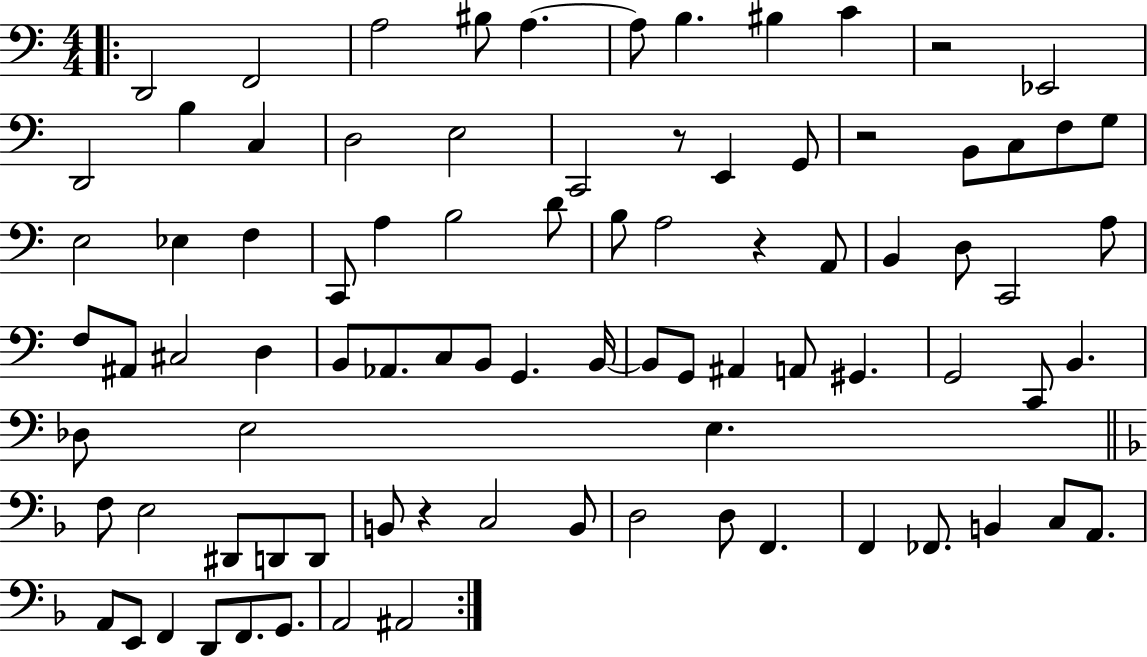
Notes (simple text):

D2/h F2/h A3/h B#3/e A3/q. A3/e B3/q. B#3/q C4/q R/h Eb2/h D2/h B3/q C3/q D3/h E3/h C2/h R/e E2/q G2/e R/h B2/e C3/e F3/e G3/e E3/h Eb3/q F3/q C2/e A3/q B3/h D4/e B3/e A3/h R/q A2/e B2/q D3/e C2/h A3/e F3/e A#2/e C#3/h D3/q B2/e Ab2/e. C3/e B2/e G2/q. B2/s B2/e G2/e A#2/q A2/e G#2/q. G2/h C2/e B2/q. Db3/e E3/h E3/q. F3/e E3/h D#2/e D2/e D2/e B2/e R/q C3/h B2/e D3/h D3/e F2/q. F2/q Fb2/e. B2/q C3/e A2/e. A2/e E2/e F2/q D2/e F2/e. G2/e. A2/h A#2/h